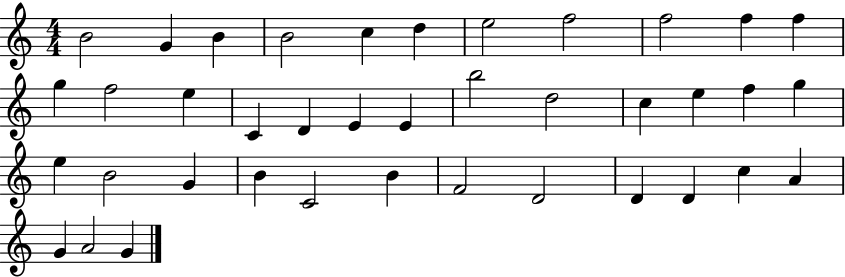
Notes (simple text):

B4/h G4/q B4/q B4/h C5/q D5/q E5/h F5/h F5/h F5/q F5/q G5/q F5/h E5/q C4/q D4/q E4/q E4/q B5/h D5/h C5/q E5/q F5/q G5/q E5/q B4/h G4/q B4/q C4/h B4/q F4/h D4/h D4/q D4/q C5/q A4/q G4/q A4/h G4/q